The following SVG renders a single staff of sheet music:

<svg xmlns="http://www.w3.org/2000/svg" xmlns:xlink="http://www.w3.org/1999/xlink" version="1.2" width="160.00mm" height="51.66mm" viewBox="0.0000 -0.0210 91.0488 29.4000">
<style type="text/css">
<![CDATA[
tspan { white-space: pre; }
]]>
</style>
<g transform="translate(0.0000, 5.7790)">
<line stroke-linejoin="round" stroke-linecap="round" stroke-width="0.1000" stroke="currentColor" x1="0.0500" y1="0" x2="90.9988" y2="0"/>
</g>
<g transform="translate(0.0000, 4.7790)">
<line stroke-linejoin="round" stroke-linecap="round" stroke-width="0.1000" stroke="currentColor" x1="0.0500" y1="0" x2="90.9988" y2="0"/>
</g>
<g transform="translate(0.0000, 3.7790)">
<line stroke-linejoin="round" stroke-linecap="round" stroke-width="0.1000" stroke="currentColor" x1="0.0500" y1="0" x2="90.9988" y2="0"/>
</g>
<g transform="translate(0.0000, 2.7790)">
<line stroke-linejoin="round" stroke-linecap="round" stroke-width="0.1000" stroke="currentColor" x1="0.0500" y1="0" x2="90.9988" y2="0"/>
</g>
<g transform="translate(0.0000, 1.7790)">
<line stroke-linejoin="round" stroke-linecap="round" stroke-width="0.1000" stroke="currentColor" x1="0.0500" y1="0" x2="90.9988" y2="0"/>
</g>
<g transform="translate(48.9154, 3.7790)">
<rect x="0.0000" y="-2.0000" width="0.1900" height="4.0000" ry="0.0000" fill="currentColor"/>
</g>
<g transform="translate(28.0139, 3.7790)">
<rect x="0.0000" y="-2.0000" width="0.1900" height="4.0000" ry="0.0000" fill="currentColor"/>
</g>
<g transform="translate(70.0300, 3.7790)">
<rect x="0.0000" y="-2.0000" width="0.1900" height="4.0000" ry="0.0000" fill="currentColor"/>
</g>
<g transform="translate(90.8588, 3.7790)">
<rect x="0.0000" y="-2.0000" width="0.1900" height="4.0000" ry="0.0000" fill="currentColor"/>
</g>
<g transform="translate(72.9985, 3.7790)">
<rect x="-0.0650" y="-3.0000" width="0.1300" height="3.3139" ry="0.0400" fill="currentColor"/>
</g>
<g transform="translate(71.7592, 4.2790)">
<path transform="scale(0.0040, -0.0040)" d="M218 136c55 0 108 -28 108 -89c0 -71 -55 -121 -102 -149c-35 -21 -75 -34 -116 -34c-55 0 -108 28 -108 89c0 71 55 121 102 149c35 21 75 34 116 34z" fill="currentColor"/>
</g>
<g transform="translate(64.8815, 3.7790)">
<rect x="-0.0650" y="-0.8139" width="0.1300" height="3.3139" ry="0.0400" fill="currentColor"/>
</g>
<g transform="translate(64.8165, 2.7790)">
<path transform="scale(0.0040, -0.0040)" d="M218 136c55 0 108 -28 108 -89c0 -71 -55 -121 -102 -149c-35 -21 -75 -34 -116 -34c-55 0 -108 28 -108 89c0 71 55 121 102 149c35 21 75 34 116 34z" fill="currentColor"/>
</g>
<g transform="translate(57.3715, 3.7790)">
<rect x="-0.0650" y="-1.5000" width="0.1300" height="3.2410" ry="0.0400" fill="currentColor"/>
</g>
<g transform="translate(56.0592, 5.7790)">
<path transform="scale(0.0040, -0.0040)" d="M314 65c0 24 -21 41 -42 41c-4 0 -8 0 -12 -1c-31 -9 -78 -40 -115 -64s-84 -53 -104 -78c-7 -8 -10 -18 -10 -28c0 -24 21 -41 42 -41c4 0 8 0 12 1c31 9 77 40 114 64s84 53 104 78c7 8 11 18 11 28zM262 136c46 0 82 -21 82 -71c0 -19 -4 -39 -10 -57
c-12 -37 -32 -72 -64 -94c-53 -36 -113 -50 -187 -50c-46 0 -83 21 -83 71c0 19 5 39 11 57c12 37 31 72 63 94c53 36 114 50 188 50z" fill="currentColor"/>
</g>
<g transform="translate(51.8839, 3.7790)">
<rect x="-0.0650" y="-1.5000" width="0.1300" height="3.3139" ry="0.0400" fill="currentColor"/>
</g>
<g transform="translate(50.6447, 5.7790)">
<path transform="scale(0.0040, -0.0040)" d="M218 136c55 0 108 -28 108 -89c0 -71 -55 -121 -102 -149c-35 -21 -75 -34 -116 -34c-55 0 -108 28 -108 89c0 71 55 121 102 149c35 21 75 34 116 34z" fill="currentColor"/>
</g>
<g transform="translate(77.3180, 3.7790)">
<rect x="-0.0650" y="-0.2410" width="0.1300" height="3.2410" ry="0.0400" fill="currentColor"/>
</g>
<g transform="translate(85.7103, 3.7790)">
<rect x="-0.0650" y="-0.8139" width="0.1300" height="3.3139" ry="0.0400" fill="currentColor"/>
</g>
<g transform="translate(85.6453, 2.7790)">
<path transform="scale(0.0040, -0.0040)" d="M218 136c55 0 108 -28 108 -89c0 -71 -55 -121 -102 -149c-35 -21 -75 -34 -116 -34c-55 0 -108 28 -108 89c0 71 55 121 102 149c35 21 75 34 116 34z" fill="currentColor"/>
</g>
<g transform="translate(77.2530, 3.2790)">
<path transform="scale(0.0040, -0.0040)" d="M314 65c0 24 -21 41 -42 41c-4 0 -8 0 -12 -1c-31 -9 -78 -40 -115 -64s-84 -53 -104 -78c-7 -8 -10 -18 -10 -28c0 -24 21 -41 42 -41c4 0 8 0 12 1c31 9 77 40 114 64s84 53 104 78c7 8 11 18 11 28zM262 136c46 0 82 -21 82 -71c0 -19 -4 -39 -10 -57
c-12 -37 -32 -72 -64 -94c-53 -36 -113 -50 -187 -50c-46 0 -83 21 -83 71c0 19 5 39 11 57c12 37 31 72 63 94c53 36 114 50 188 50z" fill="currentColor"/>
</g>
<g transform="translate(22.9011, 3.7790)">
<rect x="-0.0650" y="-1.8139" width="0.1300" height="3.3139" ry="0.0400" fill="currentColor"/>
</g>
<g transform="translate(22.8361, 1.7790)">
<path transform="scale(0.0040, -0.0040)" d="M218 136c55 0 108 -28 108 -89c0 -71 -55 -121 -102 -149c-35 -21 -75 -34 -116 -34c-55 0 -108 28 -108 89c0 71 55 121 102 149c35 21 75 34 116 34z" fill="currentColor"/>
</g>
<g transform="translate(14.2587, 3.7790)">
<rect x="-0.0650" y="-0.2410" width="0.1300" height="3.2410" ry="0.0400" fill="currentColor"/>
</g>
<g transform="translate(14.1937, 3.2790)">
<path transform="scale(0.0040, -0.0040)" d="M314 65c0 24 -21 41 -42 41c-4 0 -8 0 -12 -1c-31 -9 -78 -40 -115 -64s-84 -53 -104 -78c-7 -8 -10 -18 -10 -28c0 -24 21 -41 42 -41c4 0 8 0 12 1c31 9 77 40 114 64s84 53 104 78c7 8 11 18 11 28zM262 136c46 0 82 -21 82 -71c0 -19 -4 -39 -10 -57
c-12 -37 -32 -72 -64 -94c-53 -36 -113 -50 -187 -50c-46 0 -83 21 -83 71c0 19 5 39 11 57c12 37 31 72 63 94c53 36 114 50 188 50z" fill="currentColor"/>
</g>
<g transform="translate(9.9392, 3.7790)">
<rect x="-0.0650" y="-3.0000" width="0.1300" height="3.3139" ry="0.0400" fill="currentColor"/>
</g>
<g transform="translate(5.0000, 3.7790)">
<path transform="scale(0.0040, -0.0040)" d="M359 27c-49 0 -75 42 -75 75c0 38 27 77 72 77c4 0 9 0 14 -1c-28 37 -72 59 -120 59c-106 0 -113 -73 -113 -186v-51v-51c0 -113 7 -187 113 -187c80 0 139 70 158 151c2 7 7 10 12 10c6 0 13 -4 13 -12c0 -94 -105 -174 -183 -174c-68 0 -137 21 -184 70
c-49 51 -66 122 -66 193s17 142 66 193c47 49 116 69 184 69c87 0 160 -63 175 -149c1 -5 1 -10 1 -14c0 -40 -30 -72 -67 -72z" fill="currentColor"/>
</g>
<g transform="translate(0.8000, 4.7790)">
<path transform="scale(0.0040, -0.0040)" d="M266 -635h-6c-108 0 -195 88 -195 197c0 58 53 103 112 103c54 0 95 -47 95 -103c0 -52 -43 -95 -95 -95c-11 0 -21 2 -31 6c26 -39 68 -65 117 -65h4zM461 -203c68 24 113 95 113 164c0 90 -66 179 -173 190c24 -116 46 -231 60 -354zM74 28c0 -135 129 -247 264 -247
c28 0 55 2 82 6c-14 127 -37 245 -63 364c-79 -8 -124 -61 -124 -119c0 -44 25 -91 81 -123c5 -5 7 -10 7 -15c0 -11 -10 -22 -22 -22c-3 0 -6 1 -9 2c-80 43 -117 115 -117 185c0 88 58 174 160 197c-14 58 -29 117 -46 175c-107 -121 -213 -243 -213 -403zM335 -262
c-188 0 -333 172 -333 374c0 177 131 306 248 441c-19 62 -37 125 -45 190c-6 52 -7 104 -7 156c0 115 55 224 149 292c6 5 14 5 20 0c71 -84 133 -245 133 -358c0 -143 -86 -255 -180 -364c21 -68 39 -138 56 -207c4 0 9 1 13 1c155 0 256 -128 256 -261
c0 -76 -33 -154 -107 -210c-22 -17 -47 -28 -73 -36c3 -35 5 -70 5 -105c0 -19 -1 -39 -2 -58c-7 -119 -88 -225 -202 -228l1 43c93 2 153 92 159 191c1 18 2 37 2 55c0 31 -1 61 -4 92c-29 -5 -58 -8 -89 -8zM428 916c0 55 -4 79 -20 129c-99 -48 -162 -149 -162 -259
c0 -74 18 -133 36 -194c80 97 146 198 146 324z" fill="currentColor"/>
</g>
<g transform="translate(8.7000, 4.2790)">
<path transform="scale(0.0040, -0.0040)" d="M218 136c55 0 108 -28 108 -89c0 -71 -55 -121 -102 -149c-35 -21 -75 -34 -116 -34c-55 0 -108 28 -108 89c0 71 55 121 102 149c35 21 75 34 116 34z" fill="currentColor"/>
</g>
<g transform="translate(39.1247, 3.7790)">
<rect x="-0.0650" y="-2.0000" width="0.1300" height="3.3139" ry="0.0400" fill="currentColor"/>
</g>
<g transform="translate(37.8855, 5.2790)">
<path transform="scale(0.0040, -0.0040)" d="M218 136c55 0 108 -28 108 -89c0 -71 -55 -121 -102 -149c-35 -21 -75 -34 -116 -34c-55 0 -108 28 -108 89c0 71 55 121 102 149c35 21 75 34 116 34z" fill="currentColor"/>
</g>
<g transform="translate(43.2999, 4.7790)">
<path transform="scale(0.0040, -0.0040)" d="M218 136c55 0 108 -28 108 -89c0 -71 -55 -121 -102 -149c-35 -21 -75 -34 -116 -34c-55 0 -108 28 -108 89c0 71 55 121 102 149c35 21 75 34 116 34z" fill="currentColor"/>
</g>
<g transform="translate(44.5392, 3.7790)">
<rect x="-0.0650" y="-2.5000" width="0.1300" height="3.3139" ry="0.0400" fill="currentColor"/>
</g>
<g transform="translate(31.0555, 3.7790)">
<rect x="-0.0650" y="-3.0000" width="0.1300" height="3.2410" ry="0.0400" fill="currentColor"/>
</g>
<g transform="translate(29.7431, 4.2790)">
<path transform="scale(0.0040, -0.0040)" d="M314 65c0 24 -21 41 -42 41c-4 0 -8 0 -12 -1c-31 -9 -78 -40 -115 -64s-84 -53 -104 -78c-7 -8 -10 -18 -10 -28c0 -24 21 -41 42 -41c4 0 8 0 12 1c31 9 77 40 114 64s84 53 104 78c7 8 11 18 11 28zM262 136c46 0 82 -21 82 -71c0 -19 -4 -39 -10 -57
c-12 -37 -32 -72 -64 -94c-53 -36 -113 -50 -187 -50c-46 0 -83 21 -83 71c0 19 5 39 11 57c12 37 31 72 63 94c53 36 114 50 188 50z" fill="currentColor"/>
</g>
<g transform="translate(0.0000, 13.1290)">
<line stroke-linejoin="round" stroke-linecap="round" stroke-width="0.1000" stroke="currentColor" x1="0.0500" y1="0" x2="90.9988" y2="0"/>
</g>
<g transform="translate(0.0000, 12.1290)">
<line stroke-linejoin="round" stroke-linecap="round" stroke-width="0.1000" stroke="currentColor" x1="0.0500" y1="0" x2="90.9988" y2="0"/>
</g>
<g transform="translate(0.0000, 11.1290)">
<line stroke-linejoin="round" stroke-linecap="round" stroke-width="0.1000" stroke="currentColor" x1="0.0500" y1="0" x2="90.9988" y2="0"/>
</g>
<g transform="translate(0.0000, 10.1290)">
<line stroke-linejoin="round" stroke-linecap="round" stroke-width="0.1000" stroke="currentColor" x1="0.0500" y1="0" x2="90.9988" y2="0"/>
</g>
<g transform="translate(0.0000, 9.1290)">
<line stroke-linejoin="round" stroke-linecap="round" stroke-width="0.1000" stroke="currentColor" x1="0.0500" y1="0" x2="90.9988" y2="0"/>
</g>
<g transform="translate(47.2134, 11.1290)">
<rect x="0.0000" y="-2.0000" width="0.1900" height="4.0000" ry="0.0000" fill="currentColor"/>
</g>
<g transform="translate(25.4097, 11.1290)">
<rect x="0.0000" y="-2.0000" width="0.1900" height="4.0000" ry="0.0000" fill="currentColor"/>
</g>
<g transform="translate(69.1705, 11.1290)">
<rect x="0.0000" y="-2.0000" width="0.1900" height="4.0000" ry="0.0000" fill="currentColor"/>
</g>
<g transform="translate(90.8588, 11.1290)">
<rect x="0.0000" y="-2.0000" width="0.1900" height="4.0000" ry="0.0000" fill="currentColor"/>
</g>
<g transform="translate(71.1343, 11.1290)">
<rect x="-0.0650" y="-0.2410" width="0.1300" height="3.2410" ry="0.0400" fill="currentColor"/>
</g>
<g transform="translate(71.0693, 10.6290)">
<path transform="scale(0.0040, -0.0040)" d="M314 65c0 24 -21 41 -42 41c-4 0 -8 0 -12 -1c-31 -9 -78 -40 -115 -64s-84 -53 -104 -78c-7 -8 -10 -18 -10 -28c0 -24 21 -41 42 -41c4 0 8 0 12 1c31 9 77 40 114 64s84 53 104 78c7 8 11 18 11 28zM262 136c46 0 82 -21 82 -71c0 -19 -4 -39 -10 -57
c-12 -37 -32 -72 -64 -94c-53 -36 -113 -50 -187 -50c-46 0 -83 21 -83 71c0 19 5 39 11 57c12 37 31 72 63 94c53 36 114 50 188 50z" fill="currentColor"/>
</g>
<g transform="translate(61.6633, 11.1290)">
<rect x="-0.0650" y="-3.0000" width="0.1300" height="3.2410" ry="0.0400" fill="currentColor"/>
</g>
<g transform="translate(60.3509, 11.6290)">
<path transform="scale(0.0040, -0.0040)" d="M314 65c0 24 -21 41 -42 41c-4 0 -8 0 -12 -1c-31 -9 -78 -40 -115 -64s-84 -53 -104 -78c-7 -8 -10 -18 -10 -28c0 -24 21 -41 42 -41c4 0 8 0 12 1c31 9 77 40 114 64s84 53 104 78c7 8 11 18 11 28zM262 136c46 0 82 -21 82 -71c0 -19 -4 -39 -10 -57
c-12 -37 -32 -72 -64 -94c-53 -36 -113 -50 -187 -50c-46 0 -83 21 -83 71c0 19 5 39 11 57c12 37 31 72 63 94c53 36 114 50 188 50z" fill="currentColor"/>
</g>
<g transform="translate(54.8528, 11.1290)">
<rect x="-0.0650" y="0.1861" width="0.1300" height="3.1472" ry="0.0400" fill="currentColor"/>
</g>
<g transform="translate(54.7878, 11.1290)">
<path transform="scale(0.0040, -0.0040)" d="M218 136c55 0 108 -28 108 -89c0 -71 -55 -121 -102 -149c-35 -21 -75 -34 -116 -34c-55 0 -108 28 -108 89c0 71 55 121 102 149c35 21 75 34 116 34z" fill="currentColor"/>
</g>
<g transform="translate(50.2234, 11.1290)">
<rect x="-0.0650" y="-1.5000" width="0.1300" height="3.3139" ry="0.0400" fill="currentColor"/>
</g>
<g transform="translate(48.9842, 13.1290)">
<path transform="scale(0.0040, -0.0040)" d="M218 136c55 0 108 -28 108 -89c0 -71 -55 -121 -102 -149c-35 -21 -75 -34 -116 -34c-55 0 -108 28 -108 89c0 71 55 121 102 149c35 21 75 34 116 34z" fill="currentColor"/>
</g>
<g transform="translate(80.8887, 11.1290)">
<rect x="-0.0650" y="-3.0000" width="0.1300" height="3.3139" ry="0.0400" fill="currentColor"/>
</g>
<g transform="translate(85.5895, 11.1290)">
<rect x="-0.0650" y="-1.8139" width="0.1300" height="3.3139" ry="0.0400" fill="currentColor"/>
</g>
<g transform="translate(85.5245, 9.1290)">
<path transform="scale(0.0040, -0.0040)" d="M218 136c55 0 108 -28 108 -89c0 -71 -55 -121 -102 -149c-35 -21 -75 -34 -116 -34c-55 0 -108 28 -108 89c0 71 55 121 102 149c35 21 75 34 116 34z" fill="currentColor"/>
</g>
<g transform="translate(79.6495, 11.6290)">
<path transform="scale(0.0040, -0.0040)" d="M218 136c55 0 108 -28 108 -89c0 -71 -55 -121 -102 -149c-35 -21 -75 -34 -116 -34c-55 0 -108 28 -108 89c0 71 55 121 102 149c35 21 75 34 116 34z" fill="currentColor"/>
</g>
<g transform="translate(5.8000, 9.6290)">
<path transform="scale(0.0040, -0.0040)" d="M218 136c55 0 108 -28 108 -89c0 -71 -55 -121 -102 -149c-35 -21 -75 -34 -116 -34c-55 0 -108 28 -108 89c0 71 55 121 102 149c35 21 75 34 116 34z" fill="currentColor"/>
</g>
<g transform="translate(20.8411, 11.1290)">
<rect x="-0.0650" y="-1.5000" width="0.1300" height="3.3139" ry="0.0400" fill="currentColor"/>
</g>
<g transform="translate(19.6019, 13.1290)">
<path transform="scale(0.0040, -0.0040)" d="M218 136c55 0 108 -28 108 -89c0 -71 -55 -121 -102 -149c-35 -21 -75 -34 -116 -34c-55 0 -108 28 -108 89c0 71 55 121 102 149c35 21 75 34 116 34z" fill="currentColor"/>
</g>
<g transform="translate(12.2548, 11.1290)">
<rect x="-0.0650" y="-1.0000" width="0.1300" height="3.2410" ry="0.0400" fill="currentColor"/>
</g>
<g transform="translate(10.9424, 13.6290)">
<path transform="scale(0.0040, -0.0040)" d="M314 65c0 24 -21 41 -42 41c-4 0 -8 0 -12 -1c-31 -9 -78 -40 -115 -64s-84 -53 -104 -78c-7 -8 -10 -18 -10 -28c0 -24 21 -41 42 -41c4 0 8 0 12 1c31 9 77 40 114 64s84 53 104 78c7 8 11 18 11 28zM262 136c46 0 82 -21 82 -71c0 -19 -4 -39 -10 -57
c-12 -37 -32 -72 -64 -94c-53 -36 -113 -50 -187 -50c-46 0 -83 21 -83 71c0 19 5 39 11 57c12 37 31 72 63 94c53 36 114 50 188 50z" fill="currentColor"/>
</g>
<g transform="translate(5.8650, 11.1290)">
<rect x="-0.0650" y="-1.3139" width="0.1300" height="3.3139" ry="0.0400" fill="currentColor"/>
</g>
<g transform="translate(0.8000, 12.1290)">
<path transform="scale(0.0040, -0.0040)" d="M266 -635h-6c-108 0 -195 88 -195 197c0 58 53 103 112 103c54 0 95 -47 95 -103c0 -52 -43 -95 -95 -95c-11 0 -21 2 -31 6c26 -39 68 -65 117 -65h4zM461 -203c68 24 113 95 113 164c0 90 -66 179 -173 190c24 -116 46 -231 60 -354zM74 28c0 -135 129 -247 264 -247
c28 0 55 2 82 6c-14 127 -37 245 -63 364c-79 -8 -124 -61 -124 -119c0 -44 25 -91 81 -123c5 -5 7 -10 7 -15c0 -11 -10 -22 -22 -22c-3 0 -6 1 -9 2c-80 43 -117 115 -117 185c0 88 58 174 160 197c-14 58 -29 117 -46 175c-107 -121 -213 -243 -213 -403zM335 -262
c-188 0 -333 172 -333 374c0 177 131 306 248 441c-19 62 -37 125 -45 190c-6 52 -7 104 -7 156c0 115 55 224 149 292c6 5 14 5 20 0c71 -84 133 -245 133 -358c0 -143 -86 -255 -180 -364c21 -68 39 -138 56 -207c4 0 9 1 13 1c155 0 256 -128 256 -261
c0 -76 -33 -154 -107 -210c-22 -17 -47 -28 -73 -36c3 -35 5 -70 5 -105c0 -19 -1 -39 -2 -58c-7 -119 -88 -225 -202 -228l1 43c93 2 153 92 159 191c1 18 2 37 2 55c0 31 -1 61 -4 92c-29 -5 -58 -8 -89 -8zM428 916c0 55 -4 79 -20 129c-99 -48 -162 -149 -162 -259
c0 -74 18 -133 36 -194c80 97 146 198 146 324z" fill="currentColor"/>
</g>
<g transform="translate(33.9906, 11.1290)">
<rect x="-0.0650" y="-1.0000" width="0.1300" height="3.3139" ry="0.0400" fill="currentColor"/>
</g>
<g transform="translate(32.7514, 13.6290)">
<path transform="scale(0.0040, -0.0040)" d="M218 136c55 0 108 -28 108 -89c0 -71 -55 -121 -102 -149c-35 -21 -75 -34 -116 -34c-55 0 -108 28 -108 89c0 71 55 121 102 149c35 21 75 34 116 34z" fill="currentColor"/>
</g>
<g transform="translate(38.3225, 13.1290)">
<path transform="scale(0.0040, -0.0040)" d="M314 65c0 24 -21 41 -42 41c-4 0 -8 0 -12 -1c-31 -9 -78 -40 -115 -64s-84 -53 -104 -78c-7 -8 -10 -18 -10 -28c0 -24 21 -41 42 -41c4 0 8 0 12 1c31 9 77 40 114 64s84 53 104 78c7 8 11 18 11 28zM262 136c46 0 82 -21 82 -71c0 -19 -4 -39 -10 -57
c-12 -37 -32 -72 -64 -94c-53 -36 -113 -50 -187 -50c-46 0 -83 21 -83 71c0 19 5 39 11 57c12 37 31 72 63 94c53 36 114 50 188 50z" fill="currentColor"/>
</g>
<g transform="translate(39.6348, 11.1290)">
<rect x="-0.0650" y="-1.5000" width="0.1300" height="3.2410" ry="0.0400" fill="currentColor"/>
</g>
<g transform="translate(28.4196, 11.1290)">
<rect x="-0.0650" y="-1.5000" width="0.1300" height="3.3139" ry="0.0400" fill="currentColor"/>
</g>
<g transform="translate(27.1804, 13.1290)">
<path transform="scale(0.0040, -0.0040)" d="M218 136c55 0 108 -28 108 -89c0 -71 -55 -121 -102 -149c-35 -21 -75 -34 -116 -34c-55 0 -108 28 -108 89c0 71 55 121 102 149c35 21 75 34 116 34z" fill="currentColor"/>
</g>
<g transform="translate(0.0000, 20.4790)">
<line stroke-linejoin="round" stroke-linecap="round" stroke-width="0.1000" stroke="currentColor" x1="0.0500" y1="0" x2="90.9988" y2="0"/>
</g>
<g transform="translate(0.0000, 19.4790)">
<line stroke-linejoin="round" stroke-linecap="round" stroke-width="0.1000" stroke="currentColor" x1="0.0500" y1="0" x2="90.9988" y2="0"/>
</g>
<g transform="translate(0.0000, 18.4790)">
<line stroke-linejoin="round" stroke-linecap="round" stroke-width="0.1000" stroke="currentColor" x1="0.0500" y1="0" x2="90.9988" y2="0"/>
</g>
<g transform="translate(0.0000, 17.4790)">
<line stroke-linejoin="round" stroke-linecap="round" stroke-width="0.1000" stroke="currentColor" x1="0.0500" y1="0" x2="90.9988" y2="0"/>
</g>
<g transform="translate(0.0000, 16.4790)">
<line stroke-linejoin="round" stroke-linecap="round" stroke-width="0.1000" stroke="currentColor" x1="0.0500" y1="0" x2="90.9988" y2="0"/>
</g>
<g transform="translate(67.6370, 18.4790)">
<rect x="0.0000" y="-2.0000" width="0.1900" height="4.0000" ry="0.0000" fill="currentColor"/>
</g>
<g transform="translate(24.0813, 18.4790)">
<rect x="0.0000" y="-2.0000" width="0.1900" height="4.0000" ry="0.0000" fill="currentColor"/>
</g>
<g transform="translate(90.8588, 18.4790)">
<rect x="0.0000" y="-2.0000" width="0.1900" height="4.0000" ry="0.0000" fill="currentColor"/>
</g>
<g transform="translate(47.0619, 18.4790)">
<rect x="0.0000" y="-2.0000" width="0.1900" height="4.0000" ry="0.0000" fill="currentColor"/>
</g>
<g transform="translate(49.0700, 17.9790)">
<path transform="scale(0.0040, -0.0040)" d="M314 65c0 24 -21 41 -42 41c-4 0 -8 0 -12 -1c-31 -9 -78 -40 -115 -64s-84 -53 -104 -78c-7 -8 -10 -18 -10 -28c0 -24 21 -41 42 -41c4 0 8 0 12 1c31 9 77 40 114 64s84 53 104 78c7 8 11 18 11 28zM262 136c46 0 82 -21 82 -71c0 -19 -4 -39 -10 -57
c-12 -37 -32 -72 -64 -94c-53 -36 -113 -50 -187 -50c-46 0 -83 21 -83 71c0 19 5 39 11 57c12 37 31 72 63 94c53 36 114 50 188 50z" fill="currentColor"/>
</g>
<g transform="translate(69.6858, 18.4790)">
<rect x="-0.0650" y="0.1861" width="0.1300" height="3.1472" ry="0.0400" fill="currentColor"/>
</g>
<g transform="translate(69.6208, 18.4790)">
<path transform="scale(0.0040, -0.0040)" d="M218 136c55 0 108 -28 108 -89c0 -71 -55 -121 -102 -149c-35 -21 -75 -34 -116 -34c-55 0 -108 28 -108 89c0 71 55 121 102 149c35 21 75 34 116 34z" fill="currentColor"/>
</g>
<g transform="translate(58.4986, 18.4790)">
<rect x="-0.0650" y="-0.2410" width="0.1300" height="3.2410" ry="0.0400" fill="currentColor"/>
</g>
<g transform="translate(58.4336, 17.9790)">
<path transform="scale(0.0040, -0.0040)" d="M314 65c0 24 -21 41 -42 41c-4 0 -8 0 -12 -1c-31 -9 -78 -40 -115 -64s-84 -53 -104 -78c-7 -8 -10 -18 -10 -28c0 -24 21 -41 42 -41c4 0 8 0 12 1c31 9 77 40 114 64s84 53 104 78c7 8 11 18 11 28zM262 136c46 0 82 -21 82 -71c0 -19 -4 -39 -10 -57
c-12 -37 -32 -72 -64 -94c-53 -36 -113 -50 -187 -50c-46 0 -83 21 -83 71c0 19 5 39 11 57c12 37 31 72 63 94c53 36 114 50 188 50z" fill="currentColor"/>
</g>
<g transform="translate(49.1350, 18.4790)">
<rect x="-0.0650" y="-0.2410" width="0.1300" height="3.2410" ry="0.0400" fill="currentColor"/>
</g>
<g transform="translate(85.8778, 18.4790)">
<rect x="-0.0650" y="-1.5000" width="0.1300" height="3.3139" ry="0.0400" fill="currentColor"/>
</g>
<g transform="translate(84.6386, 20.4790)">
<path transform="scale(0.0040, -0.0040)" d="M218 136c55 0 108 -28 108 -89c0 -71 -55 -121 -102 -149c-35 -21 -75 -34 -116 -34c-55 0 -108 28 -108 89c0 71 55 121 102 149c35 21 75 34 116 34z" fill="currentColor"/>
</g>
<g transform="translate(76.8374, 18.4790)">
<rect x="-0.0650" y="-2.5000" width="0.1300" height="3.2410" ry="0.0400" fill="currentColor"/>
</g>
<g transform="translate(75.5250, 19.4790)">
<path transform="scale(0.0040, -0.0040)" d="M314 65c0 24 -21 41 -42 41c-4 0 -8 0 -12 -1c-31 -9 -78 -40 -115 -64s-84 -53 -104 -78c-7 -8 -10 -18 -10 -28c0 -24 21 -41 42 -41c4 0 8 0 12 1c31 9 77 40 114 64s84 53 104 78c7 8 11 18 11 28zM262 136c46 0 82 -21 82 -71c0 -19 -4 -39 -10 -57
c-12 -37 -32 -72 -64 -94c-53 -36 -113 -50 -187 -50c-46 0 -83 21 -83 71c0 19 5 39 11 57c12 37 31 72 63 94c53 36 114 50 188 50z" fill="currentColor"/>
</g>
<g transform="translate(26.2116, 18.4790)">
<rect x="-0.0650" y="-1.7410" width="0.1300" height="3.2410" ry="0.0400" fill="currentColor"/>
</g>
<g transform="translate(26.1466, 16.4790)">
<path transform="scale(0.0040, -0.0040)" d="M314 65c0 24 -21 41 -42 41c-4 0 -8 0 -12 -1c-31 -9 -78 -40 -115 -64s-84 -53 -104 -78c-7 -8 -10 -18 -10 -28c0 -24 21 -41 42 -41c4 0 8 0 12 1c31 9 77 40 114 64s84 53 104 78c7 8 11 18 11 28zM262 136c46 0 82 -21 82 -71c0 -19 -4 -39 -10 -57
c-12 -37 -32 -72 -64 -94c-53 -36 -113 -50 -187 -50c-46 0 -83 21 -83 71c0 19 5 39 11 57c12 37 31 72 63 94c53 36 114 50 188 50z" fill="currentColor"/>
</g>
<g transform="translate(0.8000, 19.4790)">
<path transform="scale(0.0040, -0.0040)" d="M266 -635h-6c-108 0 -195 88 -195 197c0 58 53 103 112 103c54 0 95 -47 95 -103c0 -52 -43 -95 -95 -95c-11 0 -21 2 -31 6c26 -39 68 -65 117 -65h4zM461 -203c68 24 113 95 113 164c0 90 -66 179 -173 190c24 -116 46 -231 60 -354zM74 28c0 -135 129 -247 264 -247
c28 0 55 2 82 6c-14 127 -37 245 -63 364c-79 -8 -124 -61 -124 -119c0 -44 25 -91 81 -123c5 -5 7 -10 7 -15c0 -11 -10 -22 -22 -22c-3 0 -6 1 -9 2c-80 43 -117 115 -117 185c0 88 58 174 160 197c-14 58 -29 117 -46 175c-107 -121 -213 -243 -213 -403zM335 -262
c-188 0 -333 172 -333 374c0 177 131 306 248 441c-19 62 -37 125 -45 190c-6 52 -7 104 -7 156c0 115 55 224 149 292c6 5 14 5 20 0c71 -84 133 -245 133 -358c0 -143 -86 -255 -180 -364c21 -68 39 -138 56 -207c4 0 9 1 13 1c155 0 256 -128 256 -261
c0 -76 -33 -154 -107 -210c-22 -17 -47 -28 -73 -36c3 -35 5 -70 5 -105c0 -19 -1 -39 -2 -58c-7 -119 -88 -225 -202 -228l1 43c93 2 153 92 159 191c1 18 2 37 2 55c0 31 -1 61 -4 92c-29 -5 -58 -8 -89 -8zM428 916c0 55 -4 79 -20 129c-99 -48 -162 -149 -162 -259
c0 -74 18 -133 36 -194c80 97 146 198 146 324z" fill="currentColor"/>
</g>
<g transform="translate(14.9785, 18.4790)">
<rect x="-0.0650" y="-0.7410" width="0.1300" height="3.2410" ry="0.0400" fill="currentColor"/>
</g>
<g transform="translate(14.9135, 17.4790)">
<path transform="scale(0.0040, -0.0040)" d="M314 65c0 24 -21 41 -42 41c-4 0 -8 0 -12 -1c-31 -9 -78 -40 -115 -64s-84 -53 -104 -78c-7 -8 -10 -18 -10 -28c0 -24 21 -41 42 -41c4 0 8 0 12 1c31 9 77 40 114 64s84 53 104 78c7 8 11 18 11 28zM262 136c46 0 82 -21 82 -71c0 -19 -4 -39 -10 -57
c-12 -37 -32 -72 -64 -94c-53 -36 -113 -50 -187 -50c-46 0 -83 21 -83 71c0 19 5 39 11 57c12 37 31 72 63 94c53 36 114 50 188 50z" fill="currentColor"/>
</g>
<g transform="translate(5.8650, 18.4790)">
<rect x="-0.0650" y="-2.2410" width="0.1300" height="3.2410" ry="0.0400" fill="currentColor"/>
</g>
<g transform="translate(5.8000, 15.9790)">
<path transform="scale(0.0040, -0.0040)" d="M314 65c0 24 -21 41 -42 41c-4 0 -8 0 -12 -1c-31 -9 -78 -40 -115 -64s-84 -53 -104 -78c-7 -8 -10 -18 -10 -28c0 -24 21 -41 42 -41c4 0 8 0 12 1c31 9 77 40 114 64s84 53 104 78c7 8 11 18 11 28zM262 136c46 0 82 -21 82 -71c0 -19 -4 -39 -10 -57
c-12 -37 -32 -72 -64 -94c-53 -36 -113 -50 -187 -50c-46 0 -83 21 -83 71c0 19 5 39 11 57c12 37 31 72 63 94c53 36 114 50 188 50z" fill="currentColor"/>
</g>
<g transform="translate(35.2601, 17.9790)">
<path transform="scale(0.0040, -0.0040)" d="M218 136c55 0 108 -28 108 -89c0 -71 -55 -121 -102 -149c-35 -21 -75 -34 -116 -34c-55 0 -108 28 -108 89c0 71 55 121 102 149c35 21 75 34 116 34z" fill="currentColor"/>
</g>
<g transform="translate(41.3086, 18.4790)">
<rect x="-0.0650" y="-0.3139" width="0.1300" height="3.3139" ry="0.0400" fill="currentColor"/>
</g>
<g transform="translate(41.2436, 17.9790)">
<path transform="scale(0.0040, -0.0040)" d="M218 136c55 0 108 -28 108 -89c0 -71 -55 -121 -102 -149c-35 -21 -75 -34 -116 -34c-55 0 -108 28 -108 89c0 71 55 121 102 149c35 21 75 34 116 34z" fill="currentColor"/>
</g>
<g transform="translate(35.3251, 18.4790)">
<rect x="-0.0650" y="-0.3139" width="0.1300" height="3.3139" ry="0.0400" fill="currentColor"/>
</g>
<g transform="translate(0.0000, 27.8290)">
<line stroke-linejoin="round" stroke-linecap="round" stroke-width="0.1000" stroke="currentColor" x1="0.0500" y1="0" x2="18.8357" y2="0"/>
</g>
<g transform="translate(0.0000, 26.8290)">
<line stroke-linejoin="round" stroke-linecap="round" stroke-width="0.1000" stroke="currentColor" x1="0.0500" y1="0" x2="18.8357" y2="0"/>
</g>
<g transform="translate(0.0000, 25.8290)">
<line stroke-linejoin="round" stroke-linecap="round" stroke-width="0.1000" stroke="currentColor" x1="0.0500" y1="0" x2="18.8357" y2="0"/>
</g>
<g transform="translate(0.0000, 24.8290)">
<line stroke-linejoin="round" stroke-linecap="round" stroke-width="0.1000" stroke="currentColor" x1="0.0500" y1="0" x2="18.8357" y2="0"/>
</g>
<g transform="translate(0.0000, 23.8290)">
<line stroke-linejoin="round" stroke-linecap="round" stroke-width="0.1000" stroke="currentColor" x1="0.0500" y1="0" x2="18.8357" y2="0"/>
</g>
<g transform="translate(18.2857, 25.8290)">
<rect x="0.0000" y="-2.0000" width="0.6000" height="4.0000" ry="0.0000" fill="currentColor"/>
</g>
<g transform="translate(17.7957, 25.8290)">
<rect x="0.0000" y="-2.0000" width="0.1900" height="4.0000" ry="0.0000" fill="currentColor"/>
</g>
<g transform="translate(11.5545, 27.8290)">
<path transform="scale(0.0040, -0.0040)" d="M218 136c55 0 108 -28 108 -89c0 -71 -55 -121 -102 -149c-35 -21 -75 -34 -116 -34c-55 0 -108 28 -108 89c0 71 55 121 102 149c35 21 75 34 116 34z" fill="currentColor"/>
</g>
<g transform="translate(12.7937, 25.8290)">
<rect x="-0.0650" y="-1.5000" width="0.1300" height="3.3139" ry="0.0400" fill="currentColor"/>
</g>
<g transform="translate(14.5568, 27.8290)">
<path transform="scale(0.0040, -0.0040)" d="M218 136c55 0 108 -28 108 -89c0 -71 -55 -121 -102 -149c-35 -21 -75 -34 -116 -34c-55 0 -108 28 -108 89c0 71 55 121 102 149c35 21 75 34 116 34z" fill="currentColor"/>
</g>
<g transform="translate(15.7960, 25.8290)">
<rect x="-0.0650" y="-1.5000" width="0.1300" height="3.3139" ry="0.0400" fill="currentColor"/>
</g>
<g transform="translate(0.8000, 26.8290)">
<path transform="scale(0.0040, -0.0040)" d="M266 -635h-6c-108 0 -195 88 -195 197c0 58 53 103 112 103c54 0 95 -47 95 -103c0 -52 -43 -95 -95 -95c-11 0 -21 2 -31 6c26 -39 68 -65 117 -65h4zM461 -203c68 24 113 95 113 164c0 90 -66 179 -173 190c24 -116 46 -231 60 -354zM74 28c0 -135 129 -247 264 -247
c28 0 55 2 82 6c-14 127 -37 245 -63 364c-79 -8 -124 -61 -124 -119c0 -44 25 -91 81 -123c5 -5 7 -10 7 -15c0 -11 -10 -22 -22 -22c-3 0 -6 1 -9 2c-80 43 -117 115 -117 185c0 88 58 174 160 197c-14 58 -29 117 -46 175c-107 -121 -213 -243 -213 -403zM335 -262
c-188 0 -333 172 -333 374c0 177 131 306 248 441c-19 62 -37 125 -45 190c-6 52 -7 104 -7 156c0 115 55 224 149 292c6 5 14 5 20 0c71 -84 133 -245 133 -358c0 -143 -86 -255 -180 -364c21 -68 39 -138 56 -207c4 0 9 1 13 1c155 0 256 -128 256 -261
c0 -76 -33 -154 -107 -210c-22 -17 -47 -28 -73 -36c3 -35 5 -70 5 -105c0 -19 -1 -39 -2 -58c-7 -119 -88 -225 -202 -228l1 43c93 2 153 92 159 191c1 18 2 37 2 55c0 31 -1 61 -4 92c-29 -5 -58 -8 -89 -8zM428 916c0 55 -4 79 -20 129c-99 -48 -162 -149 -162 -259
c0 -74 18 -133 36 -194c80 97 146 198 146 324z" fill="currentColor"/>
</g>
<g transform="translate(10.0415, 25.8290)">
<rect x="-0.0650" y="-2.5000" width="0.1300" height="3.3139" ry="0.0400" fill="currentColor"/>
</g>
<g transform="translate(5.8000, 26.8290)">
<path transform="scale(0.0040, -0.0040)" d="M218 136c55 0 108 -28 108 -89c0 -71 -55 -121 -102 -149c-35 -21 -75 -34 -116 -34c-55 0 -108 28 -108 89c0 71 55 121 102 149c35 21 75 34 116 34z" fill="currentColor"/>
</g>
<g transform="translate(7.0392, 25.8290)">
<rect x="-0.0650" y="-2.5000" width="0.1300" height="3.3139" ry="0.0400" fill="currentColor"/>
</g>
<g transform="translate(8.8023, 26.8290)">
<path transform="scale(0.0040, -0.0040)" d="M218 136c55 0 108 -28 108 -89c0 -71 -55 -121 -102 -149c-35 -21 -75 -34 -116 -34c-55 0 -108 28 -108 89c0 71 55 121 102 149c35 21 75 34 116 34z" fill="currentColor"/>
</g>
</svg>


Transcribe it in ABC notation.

X:1
T:
M:C
L:1/8
K:C
A2 c4 f2 | A4 F2 G2 | E2 E4 d2 | A2 c4 d2 |
e2 D4 E2 | E2 D2 E4 | E2 B2 A4 | c4 A2 f2 |
g4 d4 | f4 c2 c2 | c4 c4 | B2 G4 E2 |
G2 G2 E2 E2 |]